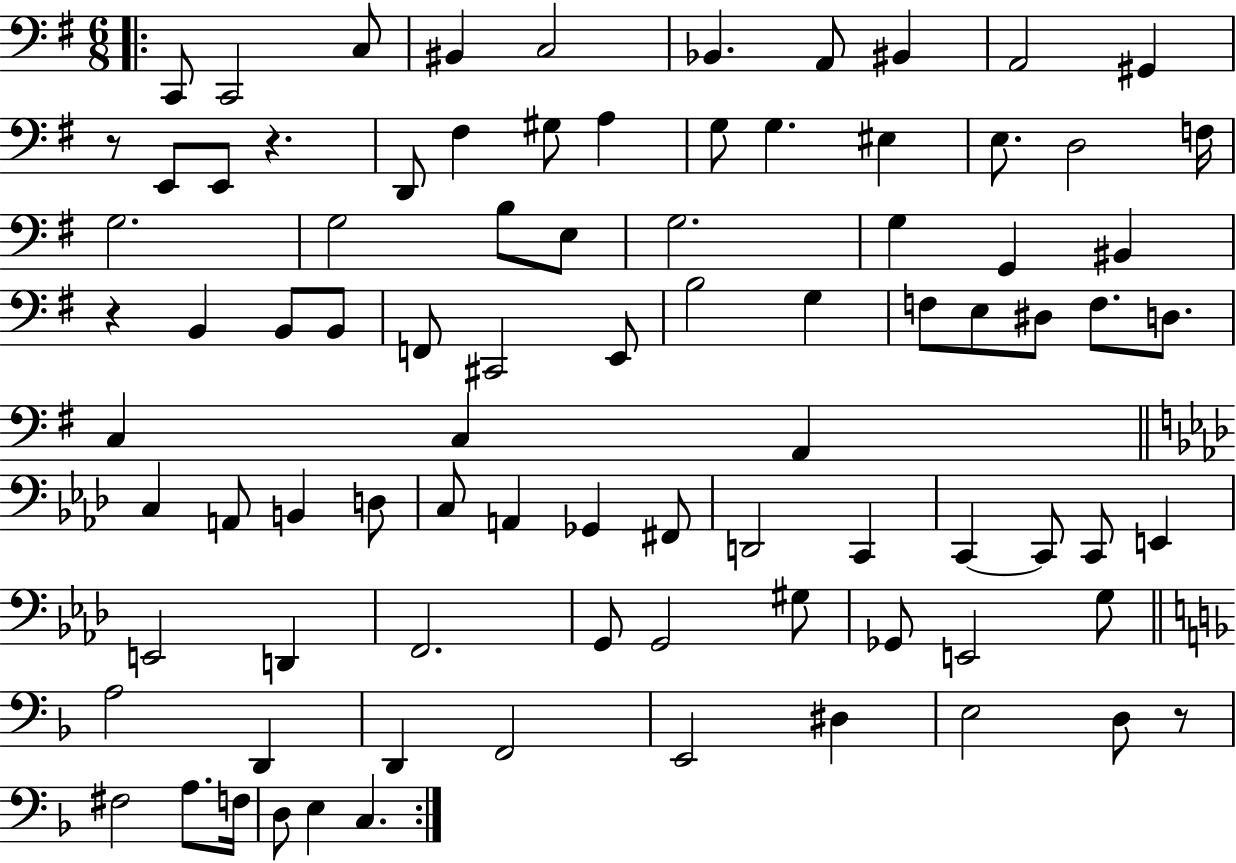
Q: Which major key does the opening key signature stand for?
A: G major